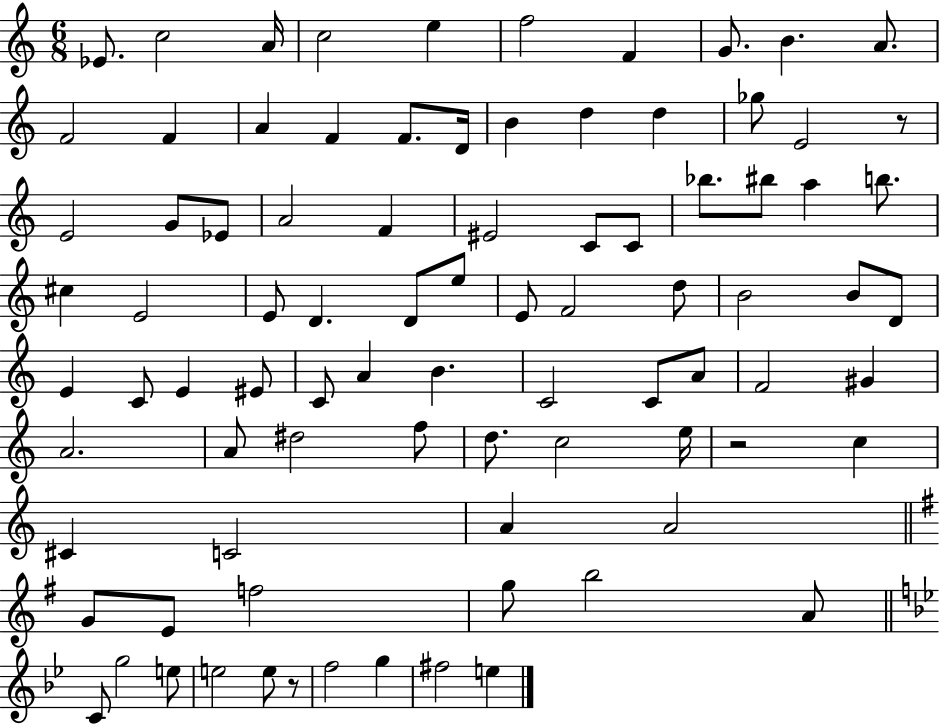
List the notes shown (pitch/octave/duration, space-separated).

Eb4/e. C5/h A4/s C5/h E5/q F5/h F4/q G4/e. B4/q. A4/e. F4/h F4/q A4/q F4/q F4/e. D4/s B4/q D5/q D5/q Gb5/e E4/h R/e E4/h G4/e Eb4/e A4/h F4/q E#4/h C4/e C4/e Bb5/e. B#5/e A5/q B5/e. C#5/q E4/h E4/e D4/q. D4/e E5/e E4/e F4/h D5/e B4/h B4/e D4/e E4/q C4/e E4/q E#4/e C4/e A4/q B4/q. C4/h C4/e A4/e F4/h G#4/q A4/h. A4/e D#5/h F5/e D5/e. C5/h E5/s R/h C5/q C#4/q C4/h A4/q A4/h G4/e E4/e F5/h G5/e B5/h A4/e C4/e G5/h E5/e E5/h E5/e R/e F5/h G5/q F#5/h E5/q